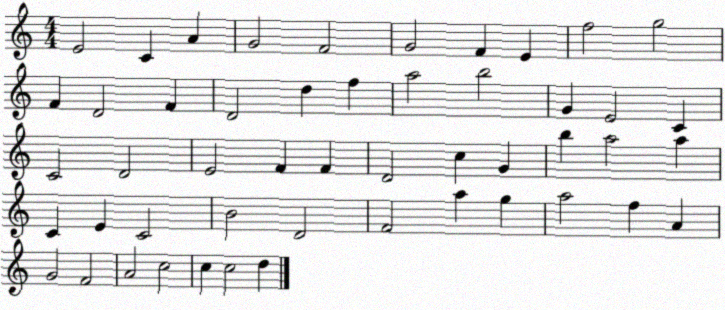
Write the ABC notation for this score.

X:1
T:
M:4/4
L:1/8
K:C
E4 C2 A2 | G4 F4 | G4 F2 E2 | f4 g4 |
F2 D4 F2 | D4 d2 f2 | a4 b4 | G2 E4 C2 |
C4 D4 | E4 F2 F2 | D4 c2 G2 | b2 a4 a2 |
C2 E2 C4 | B4 D4 | F4 a2 g2 | a4 f2 A2 |
G4 F4 | A4 c4 | c2 c4 d2 |]